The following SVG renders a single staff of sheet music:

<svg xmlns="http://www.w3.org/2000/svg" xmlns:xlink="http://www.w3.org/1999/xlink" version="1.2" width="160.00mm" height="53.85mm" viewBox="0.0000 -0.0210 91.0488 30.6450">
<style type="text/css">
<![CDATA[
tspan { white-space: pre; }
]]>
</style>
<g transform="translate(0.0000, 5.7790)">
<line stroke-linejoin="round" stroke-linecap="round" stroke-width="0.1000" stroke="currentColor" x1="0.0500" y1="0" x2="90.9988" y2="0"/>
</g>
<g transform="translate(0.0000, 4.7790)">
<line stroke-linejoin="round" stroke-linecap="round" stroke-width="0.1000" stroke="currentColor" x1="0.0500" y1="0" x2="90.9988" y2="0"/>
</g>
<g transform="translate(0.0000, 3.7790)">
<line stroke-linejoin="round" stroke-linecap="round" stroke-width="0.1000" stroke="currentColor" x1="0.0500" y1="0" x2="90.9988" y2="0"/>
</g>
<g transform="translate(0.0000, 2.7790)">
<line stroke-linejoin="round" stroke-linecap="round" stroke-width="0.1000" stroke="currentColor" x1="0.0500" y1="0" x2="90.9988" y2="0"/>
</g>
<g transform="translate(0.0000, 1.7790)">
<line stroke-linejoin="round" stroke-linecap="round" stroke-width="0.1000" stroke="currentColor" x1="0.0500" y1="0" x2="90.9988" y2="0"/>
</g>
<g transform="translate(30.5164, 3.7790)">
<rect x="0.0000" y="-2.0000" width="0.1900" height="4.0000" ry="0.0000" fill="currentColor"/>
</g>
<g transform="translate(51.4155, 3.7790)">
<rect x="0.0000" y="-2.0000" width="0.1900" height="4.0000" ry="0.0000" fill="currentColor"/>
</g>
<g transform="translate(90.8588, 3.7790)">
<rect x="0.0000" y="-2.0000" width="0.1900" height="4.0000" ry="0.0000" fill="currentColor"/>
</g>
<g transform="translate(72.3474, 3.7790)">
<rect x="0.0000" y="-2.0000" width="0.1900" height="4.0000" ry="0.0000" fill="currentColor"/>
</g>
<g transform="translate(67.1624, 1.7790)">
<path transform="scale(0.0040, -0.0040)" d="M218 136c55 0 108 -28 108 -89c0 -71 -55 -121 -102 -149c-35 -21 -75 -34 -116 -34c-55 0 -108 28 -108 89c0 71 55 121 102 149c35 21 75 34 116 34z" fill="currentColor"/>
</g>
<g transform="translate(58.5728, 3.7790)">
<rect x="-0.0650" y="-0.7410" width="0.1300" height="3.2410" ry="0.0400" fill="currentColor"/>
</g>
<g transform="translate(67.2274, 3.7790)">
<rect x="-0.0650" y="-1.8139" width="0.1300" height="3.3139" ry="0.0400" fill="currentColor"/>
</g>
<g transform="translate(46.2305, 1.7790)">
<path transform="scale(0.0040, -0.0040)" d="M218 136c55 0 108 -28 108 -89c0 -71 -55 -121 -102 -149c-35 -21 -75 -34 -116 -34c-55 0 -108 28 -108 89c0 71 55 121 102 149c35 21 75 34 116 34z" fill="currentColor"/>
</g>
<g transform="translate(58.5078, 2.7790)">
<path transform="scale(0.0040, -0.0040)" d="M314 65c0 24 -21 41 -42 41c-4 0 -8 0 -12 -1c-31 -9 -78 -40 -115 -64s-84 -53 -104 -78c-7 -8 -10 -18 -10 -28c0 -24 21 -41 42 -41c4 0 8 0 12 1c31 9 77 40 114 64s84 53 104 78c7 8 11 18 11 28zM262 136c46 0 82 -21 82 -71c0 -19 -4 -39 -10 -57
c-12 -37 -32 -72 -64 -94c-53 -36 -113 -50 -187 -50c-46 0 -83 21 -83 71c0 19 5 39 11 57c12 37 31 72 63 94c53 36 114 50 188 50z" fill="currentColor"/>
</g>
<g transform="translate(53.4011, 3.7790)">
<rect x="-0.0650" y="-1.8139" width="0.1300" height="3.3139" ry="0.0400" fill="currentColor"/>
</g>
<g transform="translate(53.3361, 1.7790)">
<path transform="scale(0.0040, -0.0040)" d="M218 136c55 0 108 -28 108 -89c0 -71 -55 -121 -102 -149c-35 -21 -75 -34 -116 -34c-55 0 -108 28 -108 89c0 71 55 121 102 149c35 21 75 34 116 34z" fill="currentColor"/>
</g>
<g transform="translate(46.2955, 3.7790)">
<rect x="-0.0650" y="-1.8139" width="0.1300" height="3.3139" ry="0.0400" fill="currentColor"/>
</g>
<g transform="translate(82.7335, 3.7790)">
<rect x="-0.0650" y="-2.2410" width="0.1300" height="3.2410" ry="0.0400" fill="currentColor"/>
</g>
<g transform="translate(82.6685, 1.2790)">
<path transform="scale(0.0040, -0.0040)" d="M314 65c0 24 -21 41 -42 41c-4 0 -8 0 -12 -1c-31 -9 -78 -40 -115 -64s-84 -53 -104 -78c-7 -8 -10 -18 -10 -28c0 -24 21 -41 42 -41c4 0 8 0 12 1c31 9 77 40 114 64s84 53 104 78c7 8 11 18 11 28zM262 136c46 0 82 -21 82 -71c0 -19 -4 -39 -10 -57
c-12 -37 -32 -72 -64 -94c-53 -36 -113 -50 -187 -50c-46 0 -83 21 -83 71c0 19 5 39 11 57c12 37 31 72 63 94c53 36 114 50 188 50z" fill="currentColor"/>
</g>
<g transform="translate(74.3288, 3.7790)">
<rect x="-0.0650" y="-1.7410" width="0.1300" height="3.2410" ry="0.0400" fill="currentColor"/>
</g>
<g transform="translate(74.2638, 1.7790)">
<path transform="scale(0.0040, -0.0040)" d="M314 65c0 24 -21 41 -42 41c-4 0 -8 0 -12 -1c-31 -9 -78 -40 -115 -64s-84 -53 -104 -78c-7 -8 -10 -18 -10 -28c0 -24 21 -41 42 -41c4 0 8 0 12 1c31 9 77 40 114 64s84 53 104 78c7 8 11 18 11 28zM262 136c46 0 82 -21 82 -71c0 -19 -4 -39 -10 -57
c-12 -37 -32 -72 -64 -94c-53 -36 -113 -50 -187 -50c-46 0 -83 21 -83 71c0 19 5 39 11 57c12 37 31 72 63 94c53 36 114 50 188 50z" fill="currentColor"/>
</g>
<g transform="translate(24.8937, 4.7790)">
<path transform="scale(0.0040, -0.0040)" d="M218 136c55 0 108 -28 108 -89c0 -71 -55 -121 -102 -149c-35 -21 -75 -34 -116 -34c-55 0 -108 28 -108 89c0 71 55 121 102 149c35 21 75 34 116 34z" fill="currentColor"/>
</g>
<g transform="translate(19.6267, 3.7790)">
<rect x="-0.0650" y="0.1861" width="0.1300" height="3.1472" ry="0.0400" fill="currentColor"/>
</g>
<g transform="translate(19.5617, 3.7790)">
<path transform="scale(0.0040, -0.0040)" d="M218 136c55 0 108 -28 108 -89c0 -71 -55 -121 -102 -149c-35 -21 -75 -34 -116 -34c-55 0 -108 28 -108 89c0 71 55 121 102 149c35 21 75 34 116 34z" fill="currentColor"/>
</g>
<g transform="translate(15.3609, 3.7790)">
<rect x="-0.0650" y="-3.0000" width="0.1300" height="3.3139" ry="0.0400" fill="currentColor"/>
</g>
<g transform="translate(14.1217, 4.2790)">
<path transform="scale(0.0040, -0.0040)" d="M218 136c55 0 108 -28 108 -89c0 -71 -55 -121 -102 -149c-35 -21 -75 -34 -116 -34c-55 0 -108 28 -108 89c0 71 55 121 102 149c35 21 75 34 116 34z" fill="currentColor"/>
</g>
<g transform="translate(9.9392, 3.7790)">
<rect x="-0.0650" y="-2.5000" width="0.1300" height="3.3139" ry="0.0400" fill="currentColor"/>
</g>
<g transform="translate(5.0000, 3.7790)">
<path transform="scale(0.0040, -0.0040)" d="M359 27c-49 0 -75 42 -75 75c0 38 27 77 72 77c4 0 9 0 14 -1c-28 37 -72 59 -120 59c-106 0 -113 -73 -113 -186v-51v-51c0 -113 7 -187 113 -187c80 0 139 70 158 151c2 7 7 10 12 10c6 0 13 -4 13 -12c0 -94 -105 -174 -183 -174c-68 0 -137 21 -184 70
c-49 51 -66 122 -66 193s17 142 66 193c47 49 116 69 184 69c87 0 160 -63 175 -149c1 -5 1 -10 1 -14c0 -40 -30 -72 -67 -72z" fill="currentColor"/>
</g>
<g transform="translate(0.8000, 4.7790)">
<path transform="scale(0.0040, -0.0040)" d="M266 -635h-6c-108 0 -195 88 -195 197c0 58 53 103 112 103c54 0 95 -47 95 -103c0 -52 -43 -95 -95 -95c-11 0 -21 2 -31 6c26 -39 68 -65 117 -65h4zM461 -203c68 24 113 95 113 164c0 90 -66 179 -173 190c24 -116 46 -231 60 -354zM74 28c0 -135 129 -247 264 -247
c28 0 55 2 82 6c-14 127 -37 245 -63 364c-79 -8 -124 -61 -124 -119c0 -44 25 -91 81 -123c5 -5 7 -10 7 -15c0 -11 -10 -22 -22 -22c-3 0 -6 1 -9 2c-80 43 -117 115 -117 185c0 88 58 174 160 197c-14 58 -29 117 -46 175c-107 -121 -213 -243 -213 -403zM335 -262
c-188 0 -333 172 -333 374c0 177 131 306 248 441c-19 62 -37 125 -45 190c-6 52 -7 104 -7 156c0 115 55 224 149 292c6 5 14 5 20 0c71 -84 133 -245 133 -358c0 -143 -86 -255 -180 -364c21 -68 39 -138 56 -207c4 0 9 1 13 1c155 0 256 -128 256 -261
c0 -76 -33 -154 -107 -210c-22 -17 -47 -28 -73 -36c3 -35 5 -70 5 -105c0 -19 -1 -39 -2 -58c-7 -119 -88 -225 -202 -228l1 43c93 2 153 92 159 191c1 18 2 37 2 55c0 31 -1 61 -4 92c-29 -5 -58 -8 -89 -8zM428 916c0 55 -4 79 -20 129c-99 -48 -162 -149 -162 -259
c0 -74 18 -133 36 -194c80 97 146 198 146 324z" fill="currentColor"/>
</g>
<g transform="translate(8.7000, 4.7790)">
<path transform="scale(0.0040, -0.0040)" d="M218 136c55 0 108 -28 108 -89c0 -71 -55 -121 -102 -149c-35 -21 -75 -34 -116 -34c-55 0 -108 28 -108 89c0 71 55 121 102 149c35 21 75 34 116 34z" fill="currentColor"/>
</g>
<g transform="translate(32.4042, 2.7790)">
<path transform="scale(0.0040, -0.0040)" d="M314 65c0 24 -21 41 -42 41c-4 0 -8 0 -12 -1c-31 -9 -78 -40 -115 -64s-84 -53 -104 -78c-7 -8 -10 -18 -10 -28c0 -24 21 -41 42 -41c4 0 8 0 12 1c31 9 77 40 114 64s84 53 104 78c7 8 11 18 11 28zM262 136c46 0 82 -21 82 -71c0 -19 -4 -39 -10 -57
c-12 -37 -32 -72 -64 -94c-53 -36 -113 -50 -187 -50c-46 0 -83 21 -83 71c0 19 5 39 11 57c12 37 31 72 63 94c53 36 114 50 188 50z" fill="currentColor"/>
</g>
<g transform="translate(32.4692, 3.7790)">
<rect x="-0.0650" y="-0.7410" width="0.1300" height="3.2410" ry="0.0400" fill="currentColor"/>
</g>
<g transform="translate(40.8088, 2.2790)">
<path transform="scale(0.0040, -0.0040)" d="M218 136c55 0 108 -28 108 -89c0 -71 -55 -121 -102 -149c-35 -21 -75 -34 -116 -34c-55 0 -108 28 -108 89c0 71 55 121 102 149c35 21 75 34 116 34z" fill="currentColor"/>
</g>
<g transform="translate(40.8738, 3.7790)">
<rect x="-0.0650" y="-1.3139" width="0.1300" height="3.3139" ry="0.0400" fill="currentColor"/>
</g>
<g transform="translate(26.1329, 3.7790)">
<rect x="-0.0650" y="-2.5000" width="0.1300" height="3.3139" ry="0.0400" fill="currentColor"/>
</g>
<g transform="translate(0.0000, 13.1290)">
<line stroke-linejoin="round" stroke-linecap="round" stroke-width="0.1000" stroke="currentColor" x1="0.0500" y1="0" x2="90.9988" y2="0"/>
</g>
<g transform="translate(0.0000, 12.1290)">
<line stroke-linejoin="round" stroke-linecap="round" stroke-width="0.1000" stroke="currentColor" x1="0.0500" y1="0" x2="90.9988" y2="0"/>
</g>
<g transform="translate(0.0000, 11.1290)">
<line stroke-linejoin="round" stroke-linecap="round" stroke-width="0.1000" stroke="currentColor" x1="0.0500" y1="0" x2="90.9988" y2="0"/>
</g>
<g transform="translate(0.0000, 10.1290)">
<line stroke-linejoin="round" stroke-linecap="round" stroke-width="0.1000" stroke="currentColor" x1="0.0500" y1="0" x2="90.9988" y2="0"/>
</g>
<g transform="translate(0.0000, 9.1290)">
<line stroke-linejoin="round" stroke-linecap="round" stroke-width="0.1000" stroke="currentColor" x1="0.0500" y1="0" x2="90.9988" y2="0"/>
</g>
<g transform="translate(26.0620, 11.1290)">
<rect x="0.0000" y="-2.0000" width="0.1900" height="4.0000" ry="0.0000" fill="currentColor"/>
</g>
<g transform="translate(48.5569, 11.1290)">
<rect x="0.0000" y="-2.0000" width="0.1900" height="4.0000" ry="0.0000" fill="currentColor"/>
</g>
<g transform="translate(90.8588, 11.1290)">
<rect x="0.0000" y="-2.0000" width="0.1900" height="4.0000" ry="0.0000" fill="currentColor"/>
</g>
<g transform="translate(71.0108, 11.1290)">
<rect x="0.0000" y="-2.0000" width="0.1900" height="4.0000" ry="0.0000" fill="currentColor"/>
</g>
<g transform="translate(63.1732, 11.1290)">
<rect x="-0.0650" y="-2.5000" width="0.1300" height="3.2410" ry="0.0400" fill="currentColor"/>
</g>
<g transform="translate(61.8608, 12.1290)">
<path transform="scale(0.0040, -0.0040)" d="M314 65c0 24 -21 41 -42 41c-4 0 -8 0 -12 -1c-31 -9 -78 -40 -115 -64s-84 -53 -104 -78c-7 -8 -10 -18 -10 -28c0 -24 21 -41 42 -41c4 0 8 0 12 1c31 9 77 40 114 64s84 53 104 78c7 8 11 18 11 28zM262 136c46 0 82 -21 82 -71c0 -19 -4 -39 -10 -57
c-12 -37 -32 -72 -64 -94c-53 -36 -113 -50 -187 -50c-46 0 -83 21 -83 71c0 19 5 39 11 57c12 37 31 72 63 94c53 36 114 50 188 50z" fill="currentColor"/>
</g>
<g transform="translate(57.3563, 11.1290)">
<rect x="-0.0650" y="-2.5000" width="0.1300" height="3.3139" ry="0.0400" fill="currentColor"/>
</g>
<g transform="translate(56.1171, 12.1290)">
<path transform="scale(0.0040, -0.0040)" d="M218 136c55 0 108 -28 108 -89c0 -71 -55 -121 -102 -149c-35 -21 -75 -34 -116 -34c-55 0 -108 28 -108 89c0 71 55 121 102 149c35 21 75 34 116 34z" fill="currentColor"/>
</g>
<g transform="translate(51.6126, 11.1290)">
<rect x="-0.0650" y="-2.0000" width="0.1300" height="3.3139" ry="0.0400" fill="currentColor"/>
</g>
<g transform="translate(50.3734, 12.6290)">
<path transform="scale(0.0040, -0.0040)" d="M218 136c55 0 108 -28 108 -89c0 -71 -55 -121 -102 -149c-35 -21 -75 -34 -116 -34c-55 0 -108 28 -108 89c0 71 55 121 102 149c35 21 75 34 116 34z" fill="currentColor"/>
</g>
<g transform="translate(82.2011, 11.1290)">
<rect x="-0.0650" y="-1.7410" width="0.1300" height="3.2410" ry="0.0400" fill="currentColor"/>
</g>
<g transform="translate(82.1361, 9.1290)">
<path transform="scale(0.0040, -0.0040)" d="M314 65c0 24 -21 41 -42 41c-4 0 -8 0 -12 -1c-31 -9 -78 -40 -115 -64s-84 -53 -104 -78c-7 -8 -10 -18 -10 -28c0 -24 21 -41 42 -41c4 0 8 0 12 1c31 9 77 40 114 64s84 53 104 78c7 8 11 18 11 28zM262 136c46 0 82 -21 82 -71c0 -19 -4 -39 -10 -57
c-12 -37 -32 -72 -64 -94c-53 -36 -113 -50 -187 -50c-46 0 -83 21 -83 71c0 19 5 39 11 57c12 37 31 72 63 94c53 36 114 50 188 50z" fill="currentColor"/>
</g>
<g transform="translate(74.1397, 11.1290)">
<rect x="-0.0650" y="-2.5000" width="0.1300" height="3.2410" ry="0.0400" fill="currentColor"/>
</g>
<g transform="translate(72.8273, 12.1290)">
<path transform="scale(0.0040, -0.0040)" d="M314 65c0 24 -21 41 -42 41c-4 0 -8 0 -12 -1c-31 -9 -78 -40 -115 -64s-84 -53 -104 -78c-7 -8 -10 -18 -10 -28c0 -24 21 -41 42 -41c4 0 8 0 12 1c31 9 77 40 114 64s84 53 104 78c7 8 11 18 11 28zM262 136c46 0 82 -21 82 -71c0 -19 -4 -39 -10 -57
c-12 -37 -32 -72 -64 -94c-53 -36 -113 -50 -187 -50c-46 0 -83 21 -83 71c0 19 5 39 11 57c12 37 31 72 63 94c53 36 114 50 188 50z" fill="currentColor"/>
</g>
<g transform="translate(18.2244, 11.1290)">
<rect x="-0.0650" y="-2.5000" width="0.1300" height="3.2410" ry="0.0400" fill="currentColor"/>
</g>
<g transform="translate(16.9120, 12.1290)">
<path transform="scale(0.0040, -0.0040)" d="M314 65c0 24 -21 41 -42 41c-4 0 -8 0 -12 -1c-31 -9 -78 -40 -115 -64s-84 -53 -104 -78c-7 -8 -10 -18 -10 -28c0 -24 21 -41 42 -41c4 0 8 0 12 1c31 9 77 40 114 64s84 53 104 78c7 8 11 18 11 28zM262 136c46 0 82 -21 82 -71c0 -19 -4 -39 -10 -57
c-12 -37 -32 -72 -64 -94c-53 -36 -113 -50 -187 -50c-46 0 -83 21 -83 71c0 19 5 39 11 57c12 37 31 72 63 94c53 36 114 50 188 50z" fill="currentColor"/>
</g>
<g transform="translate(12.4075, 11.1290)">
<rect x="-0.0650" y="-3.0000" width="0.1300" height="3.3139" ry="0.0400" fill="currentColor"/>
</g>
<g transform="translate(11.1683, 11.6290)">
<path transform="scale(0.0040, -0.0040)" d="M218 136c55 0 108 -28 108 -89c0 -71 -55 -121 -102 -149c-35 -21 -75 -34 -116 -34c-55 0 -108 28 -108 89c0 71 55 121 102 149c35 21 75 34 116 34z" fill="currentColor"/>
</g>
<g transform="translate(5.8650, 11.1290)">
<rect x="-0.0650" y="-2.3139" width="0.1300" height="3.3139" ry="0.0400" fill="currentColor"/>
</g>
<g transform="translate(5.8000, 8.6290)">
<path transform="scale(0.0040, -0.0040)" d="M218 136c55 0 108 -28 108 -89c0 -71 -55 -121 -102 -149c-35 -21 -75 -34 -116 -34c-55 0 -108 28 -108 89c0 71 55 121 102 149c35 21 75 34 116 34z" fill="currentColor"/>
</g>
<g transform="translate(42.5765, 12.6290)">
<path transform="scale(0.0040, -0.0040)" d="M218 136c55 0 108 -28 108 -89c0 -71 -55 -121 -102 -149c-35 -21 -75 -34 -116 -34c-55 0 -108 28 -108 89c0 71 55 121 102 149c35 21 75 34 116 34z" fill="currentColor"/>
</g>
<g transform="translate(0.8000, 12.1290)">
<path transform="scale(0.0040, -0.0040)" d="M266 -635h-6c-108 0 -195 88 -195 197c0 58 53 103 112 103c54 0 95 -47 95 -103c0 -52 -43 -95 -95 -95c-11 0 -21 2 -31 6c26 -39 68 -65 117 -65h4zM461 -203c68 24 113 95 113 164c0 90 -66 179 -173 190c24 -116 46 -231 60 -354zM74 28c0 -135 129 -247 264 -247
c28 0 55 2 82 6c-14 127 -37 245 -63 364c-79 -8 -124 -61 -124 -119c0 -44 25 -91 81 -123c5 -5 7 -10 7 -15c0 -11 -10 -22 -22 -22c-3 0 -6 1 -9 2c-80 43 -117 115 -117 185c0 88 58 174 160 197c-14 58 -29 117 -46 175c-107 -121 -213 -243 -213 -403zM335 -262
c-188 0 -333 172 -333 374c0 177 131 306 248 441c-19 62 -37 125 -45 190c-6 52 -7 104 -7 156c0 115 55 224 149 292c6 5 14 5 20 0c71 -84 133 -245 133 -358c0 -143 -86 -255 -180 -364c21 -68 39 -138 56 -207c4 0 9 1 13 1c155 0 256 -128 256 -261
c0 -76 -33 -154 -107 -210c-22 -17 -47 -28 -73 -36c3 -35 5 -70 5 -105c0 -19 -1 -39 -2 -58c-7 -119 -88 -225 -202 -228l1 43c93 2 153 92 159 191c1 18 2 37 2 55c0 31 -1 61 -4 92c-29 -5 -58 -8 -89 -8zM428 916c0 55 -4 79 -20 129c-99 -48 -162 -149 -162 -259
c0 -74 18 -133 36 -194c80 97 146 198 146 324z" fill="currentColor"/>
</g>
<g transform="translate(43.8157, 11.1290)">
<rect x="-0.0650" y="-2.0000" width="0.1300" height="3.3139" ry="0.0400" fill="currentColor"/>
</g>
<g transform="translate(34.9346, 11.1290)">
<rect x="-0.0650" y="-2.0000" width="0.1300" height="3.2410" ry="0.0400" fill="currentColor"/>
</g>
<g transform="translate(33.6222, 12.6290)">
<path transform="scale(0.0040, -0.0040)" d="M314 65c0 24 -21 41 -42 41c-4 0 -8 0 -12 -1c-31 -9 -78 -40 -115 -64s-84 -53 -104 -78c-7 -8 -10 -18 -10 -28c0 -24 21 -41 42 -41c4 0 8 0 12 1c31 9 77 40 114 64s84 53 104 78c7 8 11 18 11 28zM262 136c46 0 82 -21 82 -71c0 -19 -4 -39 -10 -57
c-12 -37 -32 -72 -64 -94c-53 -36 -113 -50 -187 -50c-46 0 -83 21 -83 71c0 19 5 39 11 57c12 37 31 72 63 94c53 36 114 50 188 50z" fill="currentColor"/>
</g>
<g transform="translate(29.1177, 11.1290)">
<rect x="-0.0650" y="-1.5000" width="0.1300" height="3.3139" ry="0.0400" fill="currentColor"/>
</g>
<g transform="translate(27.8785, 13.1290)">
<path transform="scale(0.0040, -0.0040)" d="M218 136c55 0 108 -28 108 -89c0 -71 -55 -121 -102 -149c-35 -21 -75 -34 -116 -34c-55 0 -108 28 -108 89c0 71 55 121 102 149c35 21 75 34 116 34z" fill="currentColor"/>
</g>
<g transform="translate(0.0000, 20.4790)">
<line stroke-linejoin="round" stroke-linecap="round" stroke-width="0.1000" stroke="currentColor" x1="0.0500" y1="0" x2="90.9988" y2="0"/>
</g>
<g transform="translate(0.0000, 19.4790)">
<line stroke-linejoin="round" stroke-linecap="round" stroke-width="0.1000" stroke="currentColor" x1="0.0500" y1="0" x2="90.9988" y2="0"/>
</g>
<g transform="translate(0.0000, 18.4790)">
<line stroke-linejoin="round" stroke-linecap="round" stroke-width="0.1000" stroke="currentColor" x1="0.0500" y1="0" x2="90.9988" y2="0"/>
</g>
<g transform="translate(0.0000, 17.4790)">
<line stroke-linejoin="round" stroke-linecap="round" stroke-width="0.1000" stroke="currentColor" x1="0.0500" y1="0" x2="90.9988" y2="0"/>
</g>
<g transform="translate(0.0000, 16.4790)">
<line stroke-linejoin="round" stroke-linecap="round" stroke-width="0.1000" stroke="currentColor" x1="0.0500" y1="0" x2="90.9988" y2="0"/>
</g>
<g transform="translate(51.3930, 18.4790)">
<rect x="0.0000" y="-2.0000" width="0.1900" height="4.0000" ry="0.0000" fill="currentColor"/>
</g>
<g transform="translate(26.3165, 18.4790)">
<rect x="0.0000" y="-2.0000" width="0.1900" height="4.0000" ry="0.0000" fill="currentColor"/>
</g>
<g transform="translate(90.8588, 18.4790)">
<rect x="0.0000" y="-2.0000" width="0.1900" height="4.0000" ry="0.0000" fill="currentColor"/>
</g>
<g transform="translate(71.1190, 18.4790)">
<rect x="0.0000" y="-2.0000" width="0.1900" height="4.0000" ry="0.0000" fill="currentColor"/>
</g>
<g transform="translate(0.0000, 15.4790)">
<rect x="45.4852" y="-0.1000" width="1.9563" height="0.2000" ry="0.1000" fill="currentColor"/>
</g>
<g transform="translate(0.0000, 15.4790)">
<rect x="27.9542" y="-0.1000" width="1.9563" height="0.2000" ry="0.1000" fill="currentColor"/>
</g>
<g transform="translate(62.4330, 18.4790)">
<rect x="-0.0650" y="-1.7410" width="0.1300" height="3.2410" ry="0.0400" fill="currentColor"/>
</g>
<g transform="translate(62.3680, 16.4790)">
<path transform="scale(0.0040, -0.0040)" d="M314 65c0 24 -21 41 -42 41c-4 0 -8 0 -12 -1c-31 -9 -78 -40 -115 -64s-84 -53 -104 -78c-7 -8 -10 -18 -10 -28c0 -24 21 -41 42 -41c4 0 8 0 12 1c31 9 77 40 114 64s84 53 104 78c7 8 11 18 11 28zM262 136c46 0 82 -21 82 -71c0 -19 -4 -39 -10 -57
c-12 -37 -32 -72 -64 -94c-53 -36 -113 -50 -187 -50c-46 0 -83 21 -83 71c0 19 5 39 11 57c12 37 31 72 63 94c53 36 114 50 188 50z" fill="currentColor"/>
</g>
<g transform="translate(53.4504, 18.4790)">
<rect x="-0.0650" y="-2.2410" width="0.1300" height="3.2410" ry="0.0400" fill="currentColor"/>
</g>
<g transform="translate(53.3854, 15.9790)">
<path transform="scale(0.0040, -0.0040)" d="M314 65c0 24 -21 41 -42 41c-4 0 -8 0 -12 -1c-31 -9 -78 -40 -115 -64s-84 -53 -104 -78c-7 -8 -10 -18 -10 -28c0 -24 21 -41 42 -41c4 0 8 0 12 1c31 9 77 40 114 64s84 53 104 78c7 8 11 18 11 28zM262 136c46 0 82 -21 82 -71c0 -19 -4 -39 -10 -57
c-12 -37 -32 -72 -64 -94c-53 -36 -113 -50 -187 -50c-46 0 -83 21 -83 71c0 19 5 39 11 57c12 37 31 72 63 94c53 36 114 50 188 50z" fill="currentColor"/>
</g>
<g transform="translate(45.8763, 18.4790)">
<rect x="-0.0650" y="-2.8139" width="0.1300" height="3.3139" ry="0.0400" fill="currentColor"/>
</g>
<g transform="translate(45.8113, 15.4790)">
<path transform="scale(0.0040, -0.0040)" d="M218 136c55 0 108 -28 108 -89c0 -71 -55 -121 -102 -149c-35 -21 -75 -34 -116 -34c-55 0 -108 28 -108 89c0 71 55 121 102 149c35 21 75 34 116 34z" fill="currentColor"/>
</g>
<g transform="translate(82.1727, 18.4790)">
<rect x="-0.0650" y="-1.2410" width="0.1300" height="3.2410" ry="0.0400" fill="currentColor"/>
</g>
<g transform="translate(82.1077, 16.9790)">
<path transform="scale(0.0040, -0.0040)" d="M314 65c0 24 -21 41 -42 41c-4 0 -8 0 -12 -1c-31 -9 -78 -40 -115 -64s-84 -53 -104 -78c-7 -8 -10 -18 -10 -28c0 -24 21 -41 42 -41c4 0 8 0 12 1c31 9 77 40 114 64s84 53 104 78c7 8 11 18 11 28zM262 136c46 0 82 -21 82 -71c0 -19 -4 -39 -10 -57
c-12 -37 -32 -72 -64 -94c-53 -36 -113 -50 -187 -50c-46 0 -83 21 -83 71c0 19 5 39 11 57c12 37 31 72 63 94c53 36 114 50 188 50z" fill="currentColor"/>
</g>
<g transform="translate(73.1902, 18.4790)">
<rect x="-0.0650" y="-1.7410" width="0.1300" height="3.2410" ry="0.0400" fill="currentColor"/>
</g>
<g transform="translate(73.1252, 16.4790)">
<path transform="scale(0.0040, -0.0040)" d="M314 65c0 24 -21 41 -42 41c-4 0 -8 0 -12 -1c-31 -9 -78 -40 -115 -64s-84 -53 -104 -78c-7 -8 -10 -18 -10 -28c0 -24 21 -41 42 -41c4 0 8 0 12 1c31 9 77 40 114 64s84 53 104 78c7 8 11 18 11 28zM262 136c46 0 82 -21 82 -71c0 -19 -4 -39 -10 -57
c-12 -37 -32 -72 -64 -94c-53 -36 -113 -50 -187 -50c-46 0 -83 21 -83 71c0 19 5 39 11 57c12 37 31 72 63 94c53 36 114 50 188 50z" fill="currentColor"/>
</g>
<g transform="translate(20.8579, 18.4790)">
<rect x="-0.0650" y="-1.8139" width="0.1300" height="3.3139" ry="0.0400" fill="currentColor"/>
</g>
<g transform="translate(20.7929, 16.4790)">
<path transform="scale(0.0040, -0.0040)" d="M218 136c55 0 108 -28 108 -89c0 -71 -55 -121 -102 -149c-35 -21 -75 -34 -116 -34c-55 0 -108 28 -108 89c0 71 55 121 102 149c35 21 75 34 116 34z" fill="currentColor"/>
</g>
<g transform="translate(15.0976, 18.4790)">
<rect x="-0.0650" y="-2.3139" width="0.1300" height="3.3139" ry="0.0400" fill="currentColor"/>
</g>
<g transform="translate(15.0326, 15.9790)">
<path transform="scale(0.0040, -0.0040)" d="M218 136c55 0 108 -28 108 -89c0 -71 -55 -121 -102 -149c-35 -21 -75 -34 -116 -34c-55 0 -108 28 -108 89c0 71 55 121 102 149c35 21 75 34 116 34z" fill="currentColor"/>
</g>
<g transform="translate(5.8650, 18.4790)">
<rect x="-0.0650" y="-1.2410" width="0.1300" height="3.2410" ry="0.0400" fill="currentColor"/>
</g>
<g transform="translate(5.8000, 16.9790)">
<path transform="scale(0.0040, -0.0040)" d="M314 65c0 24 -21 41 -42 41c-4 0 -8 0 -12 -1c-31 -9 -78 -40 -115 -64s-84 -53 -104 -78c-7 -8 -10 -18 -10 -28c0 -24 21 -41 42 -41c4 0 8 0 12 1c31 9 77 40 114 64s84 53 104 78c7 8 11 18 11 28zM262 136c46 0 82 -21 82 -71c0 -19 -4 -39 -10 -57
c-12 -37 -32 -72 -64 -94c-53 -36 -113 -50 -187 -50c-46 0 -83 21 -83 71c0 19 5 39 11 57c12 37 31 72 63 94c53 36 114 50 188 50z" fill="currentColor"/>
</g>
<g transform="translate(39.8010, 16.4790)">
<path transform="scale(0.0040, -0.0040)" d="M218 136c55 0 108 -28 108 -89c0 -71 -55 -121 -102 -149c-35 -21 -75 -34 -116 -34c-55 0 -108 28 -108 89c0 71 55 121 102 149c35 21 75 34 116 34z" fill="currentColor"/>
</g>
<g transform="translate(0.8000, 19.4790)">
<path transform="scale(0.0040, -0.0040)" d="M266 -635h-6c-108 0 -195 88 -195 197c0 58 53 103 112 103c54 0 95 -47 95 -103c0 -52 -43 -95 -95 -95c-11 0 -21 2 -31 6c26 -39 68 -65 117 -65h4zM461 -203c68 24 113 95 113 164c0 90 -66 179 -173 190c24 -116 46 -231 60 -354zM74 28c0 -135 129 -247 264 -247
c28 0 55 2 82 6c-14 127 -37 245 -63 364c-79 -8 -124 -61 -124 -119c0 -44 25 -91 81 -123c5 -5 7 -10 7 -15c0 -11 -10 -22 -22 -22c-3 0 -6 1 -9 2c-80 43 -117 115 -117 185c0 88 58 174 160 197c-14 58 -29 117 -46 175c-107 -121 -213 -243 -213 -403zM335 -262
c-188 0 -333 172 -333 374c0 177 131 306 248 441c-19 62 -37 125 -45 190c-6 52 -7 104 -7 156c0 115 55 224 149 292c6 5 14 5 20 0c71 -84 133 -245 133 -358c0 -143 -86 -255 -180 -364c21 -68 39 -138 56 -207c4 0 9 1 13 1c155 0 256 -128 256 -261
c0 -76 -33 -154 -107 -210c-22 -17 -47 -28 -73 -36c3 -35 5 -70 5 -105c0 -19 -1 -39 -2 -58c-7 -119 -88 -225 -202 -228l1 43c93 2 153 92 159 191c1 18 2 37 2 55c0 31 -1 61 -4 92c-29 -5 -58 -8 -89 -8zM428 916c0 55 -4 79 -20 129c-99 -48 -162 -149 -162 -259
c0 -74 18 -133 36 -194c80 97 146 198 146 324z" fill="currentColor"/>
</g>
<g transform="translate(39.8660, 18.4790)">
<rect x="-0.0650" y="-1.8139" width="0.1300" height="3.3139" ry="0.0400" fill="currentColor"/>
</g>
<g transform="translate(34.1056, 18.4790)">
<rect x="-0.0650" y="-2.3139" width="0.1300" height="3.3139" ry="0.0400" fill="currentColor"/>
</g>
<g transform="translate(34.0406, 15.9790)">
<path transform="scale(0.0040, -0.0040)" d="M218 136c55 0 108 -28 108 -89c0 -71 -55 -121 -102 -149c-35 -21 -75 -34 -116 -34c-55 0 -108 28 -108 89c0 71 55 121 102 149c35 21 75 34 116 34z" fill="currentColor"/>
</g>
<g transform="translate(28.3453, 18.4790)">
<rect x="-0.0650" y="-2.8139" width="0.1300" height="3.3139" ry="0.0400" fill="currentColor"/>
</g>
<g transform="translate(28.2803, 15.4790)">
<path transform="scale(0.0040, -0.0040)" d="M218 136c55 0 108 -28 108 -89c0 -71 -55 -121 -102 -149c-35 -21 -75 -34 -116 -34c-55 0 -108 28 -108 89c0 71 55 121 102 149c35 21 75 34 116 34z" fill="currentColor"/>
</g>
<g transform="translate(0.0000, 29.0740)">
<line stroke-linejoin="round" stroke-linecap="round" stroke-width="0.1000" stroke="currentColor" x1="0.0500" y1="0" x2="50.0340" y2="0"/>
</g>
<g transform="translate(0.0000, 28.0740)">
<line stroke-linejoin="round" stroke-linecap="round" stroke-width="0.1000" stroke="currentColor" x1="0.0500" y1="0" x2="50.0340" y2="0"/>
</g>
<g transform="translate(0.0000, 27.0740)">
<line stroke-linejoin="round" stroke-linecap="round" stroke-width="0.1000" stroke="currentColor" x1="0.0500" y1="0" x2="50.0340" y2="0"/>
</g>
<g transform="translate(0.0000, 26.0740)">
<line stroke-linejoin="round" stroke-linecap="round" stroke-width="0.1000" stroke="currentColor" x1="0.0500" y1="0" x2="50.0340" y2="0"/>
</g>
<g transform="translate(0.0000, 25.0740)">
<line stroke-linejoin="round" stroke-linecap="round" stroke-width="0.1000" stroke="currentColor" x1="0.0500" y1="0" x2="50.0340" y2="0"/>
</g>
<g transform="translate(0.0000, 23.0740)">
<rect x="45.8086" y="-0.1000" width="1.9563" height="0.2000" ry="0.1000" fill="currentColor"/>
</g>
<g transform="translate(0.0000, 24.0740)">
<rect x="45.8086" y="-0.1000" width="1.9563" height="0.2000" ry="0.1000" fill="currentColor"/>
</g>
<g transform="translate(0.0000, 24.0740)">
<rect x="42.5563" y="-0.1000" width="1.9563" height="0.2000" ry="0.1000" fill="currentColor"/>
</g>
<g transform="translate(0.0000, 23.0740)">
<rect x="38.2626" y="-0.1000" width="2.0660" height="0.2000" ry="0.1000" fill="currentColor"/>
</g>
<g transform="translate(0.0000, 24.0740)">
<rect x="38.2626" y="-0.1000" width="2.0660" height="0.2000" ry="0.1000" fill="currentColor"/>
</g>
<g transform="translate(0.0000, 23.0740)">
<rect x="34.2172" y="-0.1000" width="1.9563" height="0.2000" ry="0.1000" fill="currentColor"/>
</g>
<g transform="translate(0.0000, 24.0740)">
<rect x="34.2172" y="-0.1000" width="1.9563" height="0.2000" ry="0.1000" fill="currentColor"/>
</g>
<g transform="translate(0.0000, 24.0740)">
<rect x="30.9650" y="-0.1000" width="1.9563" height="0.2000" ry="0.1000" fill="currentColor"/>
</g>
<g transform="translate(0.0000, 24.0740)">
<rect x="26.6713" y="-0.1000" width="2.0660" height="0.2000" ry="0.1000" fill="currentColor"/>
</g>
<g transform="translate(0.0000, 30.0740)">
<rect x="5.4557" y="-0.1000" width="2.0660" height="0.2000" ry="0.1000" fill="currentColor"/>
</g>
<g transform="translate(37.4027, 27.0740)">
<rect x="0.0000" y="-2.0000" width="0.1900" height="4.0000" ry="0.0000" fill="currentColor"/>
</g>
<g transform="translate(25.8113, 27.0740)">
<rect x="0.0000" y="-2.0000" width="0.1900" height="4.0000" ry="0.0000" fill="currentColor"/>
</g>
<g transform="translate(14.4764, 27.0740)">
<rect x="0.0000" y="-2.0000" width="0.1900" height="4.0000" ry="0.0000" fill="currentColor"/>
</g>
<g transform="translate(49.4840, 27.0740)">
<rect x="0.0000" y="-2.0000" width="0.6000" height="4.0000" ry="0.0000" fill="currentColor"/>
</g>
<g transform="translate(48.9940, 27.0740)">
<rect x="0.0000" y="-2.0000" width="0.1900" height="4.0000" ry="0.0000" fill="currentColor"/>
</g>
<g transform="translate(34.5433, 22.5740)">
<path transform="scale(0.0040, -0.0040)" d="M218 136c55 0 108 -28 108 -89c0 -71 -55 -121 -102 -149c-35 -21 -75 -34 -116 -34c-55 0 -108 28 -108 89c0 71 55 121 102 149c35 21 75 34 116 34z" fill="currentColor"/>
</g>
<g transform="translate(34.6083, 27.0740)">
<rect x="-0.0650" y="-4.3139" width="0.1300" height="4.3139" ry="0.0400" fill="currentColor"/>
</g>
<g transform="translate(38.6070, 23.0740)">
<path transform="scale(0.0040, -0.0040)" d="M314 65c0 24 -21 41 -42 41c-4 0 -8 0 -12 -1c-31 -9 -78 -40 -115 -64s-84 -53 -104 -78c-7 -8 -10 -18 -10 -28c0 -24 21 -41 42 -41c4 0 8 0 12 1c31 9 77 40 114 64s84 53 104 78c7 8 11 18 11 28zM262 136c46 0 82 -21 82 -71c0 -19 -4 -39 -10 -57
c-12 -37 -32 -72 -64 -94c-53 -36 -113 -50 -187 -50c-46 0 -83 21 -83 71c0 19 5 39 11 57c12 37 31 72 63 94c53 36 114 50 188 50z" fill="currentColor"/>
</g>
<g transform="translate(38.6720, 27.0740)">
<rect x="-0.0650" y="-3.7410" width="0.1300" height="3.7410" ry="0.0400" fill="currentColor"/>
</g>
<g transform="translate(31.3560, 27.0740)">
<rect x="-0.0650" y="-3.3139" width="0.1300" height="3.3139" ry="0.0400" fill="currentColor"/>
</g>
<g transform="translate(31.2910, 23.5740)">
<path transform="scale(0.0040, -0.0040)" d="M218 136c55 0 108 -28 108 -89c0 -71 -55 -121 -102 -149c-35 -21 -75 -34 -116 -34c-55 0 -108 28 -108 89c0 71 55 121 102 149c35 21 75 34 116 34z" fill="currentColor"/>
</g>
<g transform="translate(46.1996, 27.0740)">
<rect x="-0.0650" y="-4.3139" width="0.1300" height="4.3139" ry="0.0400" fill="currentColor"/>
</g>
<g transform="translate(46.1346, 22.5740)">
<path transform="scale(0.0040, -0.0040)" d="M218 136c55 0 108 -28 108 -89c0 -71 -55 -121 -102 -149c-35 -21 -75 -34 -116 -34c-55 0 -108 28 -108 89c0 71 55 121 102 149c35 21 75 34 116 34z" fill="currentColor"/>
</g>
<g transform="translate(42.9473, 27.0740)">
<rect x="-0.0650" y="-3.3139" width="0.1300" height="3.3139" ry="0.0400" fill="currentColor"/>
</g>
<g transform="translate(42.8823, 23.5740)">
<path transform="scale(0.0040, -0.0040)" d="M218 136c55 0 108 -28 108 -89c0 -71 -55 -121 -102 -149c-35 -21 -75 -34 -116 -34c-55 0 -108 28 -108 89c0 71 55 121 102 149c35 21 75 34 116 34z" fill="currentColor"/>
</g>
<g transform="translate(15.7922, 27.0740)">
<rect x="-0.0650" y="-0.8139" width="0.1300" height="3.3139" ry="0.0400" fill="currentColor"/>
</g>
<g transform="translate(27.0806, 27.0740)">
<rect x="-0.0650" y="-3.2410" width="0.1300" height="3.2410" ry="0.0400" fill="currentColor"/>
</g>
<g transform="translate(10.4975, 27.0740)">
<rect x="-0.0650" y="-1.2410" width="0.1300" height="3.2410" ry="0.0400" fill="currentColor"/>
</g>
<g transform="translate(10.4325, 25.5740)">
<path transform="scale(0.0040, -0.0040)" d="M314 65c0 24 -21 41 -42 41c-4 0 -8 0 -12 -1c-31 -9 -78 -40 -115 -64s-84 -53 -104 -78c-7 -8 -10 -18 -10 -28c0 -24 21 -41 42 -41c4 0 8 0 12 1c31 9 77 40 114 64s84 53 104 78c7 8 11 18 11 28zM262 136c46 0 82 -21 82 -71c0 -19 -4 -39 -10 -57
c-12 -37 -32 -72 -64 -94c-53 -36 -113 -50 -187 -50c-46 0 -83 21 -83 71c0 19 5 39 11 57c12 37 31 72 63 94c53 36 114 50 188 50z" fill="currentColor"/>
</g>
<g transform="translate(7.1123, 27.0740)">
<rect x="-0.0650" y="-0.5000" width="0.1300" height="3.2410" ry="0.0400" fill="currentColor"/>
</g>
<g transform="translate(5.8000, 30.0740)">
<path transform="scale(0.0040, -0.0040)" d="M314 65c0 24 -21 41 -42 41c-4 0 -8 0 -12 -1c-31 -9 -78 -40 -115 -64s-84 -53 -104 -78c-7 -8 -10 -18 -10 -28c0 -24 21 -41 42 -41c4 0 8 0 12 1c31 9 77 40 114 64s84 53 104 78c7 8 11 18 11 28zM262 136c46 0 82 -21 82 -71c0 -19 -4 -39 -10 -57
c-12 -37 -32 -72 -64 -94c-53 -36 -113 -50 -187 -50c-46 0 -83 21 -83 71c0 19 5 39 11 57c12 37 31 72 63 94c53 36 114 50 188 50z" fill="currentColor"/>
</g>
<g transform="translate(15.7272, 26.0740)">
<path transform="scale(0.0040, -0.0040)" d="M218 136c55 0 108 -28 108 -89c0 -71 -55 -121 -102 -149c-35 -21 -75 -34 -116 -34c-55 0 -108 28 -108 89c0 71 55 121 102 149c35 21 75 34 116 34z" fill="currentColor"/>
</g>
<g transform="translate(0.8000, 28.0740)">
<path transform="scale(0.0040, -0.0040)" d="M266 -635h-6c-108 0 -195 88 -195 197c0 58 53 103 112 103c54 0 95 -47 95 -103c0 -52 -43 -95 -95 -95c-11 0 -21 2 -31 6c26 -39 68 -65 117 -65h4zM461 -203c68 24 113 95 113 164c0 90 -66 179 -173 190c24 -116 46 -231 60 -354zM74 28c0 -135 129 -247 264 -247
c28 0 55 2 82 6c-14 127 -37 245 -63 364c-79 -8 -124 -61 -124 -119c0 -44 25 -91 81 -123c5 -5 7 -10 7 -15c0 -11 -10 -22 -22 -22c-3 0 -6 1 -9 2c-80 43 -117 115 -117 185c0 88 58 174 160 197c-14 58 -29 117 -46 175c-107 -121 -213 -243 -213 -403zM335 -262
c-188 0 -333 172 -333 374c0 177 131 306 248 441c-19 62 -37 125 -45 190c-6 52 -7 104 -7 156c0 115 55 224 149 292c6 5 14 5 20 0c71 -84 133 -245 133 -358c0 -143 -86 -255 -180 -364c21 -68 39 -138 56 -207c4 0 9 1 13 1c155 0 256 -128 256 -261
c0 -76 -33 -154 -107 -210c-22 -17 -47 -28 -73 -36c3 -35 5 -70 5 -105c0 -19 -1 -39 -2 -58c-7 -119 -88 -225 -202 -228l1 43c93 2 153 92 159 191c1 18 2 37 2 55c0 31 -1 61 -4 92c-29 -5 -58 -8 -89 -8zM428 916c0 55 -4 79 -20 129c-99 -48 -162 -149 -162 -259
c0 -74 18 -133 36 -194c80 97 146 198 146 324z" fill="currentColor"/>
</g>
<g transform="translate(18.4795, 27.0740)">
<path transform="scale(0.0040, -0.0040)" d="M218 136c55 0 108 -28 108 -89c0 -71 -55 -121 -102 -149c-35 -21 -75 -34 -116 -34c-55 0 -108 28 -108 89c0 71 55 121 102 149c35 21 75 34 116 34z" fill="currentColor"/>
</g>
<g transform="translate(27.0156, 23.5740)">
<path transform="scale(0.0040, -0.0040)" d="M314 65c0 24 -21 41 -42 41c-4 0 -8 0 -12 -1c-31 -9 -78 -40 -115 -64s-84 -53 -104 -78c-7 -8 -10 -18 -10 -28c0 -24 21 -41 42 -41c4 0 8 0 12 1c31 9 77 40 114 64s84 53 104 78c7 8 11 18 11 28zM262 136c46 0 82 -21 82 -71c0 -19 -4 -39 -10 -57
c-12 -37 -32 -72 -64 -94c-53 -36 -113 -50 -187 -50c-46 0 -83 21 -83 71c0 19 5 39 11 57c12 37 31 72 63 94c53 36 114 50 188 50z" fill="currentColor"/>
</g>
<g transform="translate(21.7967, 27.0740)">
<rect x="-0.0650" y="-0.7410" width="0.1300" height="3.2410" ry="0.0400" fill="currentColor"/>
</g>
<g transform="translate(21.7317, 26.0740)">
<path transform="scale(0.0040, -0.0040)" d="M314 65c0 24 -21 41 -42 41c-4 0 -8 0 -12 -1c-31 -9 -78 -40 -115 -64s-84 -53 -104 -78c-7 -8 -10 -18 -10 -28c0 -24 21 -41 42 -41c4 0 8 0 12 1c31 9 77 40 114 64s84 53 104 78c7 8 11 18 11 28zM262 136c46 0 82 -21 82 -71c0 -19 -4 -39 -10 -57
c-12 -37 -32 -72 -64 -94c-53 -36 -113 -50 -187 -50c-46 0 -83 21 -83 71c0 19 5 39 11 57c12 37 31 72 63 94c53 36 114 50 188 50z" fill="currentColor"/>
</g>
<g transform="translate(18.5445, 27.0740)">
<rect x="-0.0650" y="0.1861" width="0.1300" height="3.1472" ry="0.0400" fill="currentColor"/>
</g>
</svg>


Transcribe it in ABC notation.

X:1
T:
M:C
L:1/8
K:C
G2 A2 B2 G2 | d4 e2 f2 | f2 d4 f2 | f4 g4 |
g2 A2 G4 | E2 F4 F2 | F2 G2 G4 | G4 f4 |
e4 g2 f2 | a2 g2 f2 a2 | g4 f4 | f4 e4 |
C4 e4 | d2 B2 d4 | b4 b2 d'2 | c'4 b2 d'2 |]